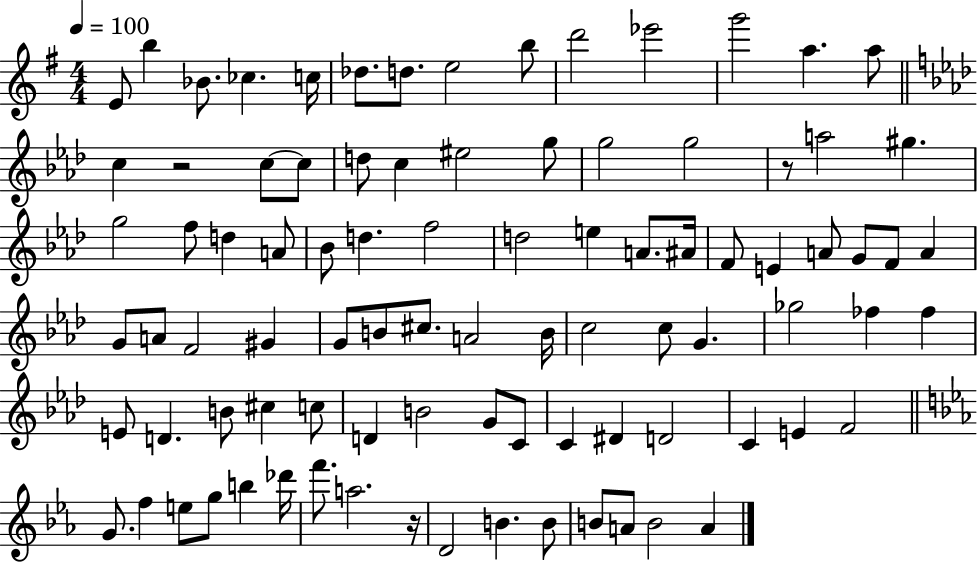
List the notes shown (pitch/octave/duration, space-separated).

E4/e B5/q Bb4/e. Cb5/q. C5/s Db5/e. D5/e. E5/h B5/e D6/h Eb6/h G6/h A5/q. A5/e C5/q R/h C5/e C5/e D5/e C5/q E#5/h G5/e G5/h G5/h R/e A5/h G#5/q. G5/h F5/e D5/q A4/e Bb4/e D5/q. F5/h D5/h E5/q A4/e. A#4/s F4/e E4/q A4/e G4/e F4/e A4/q G4/e A4/e F4/h G#4/q G4/e B4/e C#5/e. A4/h B4/s C5/h C5/e G4/q. Gb5/h Fb5/q Fb5/q E4/e D4/q. B4/e C#5/q C5/e D4/q B4/h G4/e C4/e C4/q D#4/q D4/h C4/q E4/q F4/h G4/e. F5/q E5/e G5/e B5/q Db6/s F6/e. A5/h. R/s D4/h B4/q. B4/e B4/e A4/e B4/h A4/q